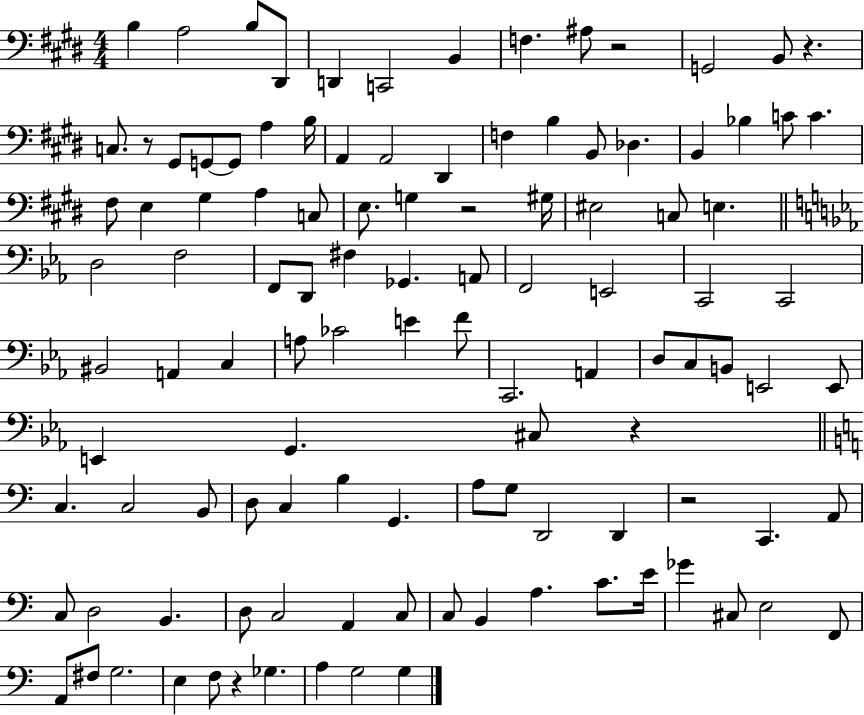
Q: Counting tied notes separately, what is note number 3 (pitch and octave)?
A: B3